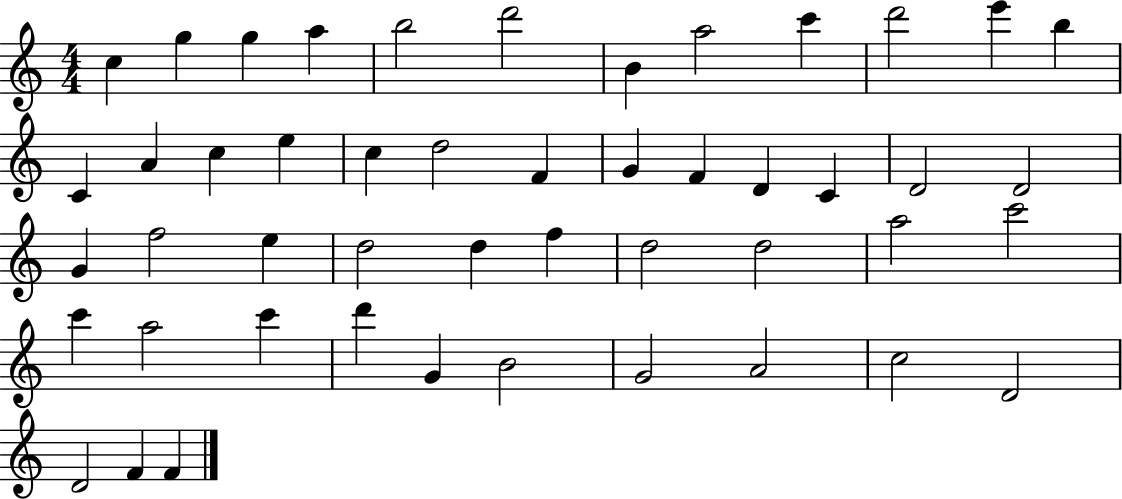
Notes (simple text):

C5/q G5/q G5/q A5/q B5/h D6/h B4/q A5/h C6/q D6/h E6/q B5/q C4/q A4/q C5/q E5/q C5/q D5/h F4/q G4/q F4/q D4/q C4/q D4/h D4/h G4/q F5/h E5/q D5/h D5/q F5/q D5/h D5/h A5/h C6/h C6/q A5/h C6/q D6/q G4/q B4/h G4/h A4/h C5/h D4/h D4/h F4/q F4/q